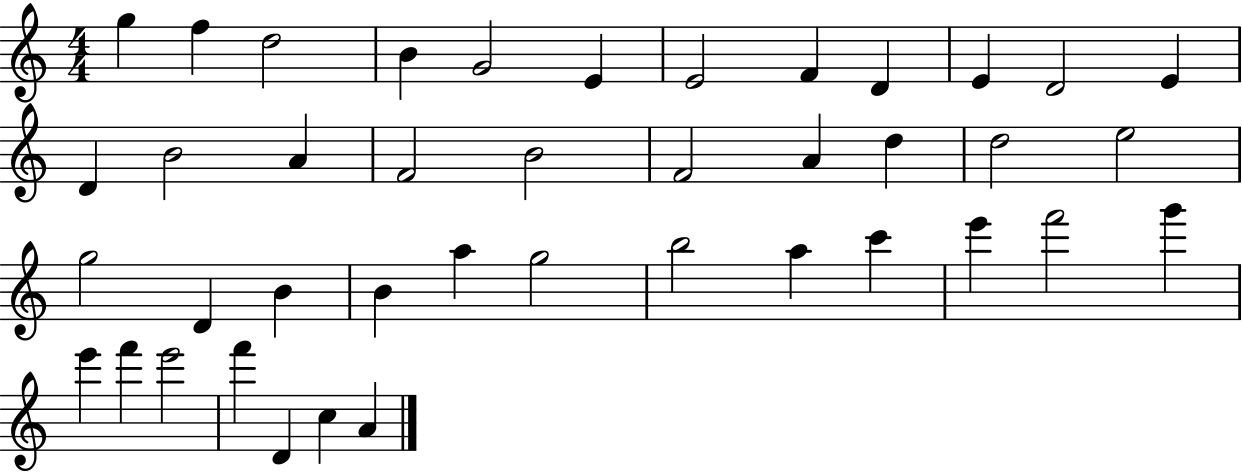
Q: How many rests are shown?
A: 0